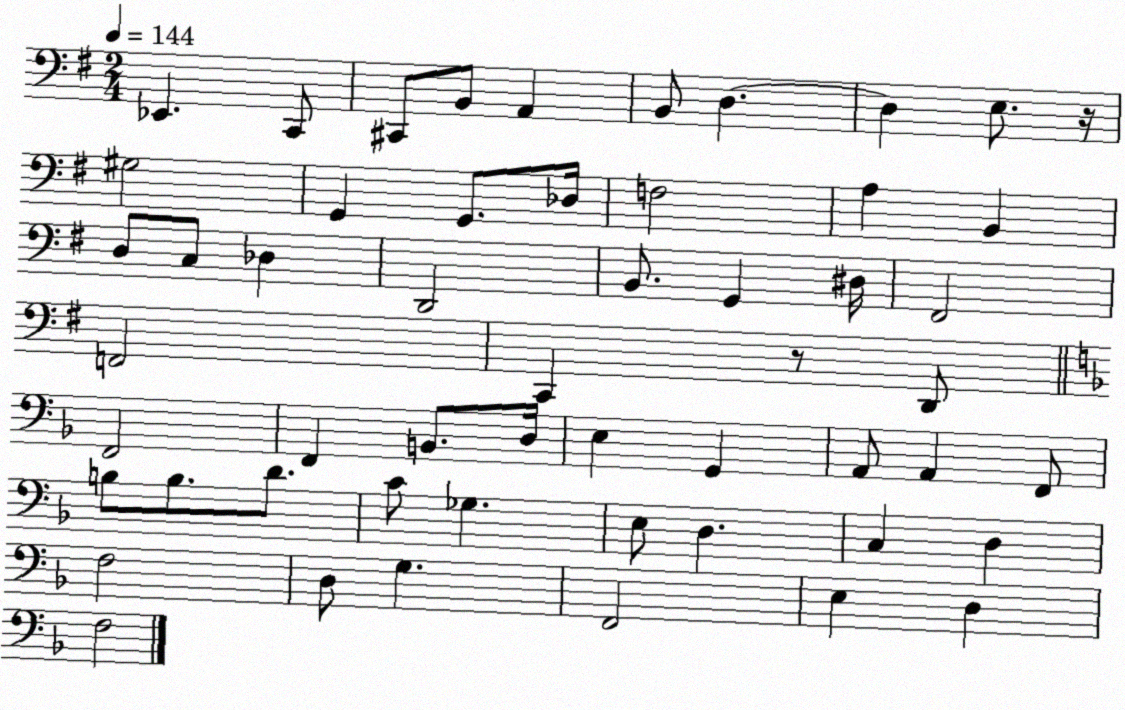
X:1
T:
M:2/4
L:1/8
Q:1/4=144
K:G clef=bass
_E,,3 C,, | ^C,, B,, A,,2 | B,, D,3- | D,2 E,3/2 z/2 |
^G,4 | G,,2 G,,3/2 _D,/2 | =F,4 | A,2 B,,2 |
D, C, _D,2 | D,,4 | B,,3/2 G,,2 ^D,/2 | F,,4 |
=F,,4 | C,,2 z D,, ||
K:F clef=bass
F,,4 | F,,2 =B,,3/2 D,/2 | E,2 G,,2 | A,, A,,2 F,, |
=B, =B,3/2 D3/2 | C _G,3 | E, D,3 | C,2 D,2 |
F,4 | D, G,3 | F,,4 | E,2 D,2 |
F,4 |]